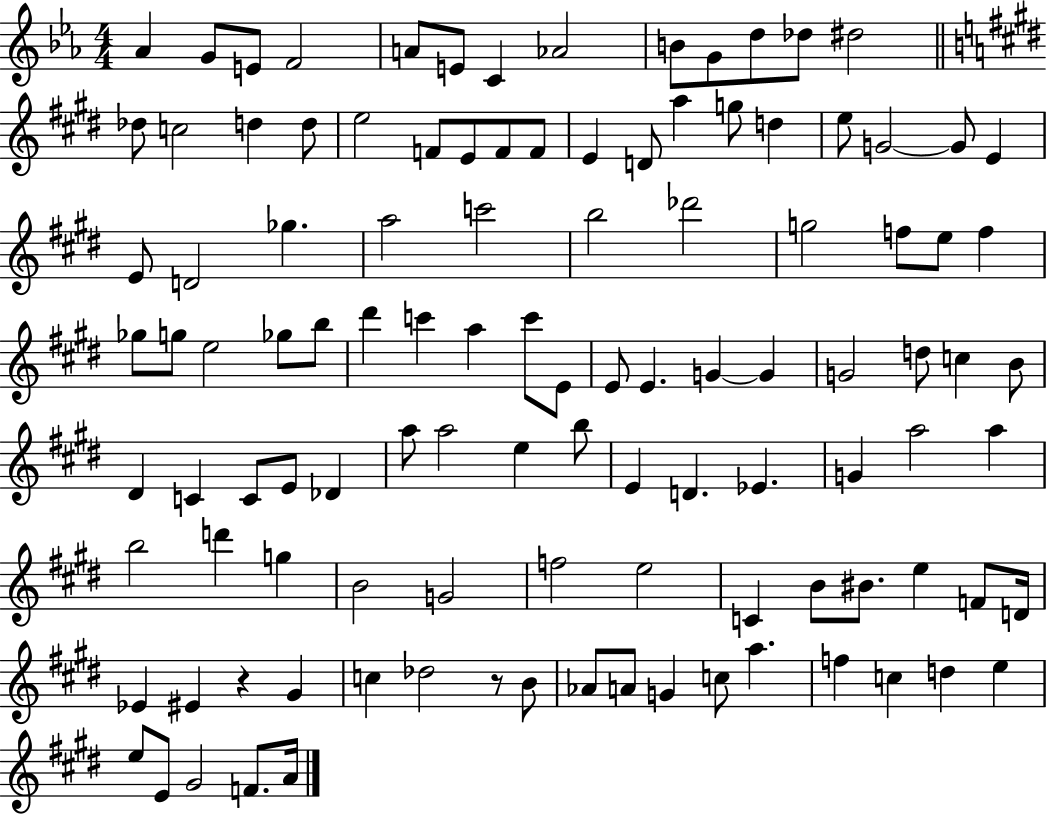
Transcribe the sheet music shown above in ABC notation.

X:1
T:
M:4/4
L:1/8
K:Eb
A2 G =E F4 | =A =E C2 _A4 | =B G d _d ^d4 ||
K:E
_d =c4 =d2 =d | e4 =F E =F =F | E2 =D a2 =g =d2 | e =G4- =G E2 |
E =D4 _g3 | a4 =c'4 | b4 _d'4 | =g4 =f e =f2 |
_g =g e4 _g b | d'2 =c'2 a2 =c' E | E E3 =G2- =G2 | =G4 =d =c2 B |
D2 =C2 =C E _D2 | a a4 e2 b | E2 =D3 _E3 | =G2 a4 a2 |
b4 =d'2 =g2 | B4 =G4 | =f4 e4 | =C2 B ^B3/2 e2 =F =D/2 |
_E2 ^E2 z2 G2 | =c2 _d4 z B | _A =A =G2 =c =a3 | =f2 =c2 =d2 e2 |
e E G4 =F3/2 A/2 |]